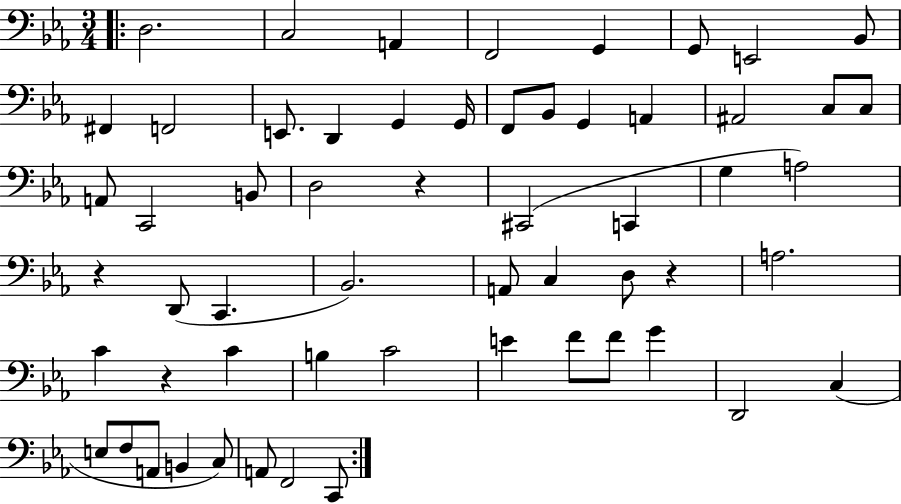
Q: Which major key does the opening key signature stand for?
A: Eb major